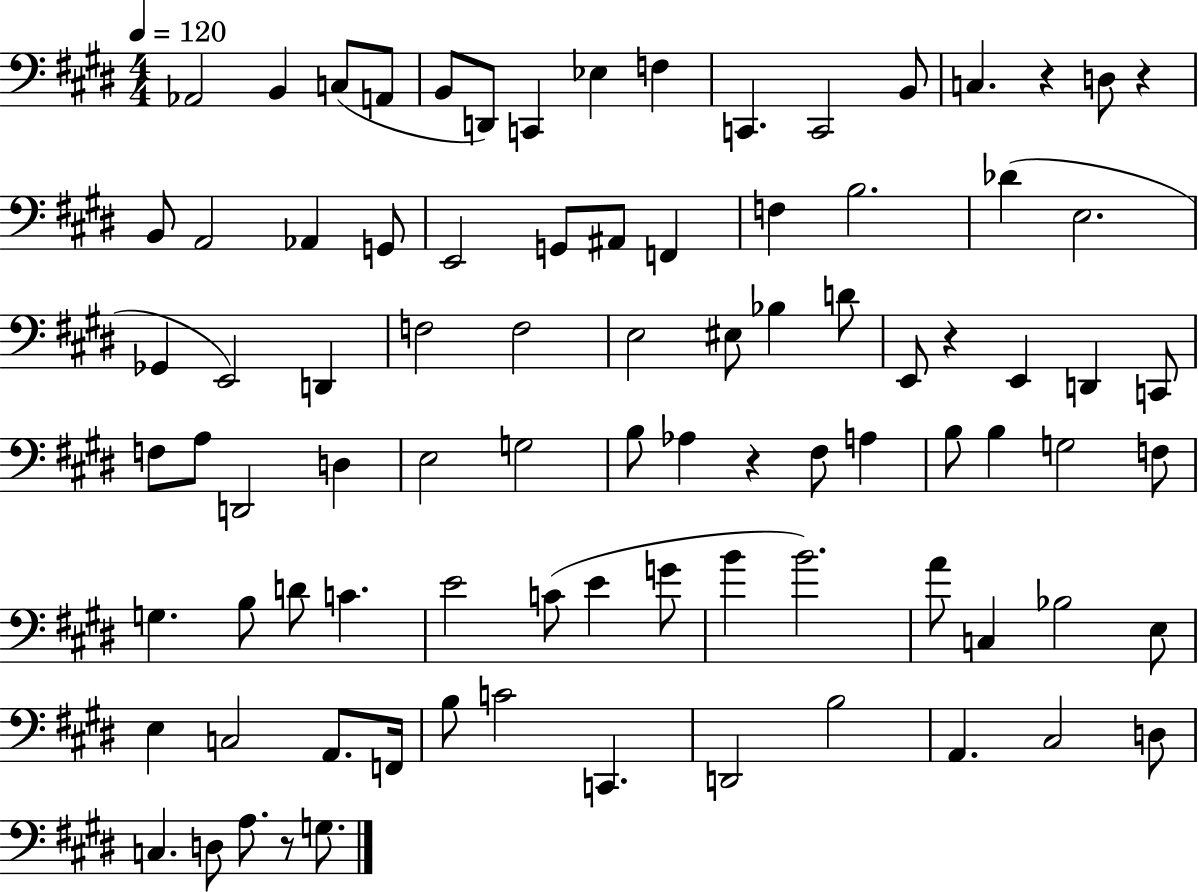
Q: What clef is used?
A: bass